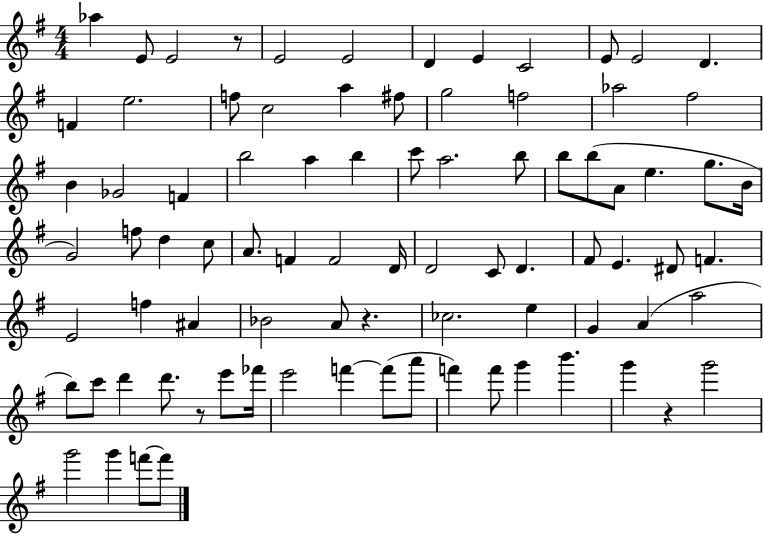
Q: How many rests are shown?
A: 4